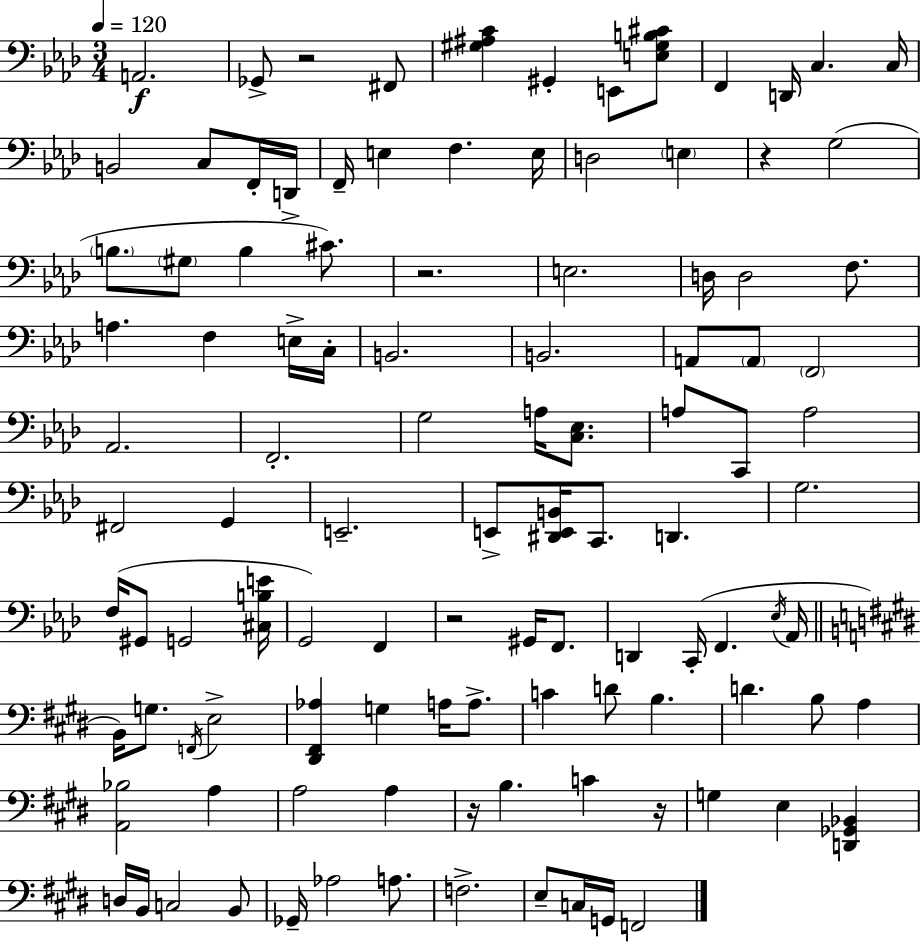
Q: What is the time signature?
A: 3/4